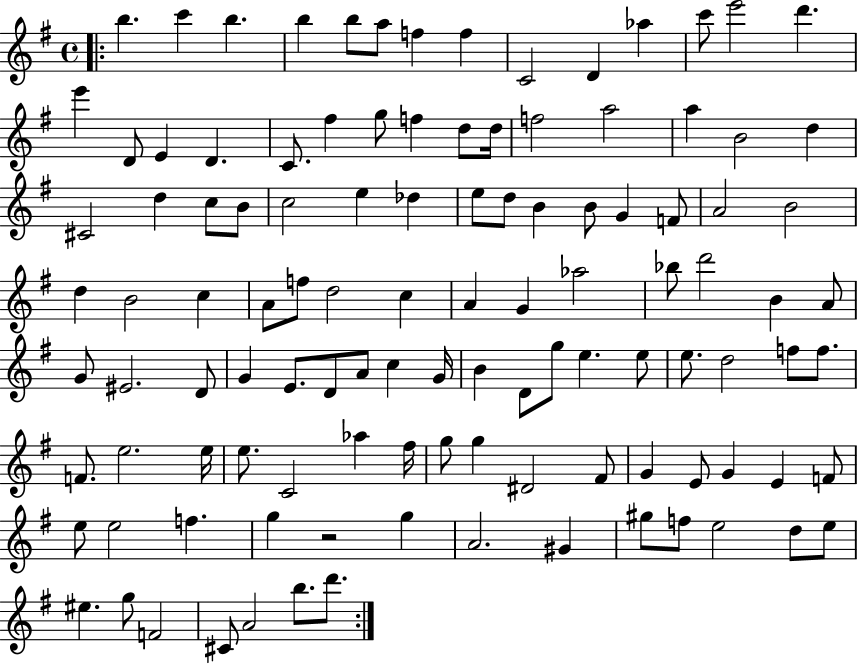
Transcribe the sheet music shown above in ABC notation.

X:1
T:
M:C
L:1/8
K:G
|: b3 c'2 b3 | b2 b a =f2 =f2 | C4 D2 _a2 | c' e'4 d'3 |
e'2 D E2 D3 | C3/2 f2 g =f2 d d/2 | =f4 a4 | a2 B4 d2 |
^C4 d2 =c B | c4 e2 _d2 | e d B2 B G2 =F | A4 B4 |
d2 B4 c2 | A =f d4 c2 | A2 G2 _a4 | _b d'4 =B2 A |
G ^E6 D | G2 E3/2 D A c2 G/2 | B2 D g e3 e | e3/2 d4 =f =f3/2 |
=F3/2 e6 e/2 | e3/2 C4 _a2 f/2 | g g2 ^D4 F | G2 E G2 E2 =F |
e e4 =f3 | g2 z4 g2 | A6 ^G2 | ^g =f e4 d e |
^e3 g =F4 | ^C A4 b3/2 d'3/2 :|